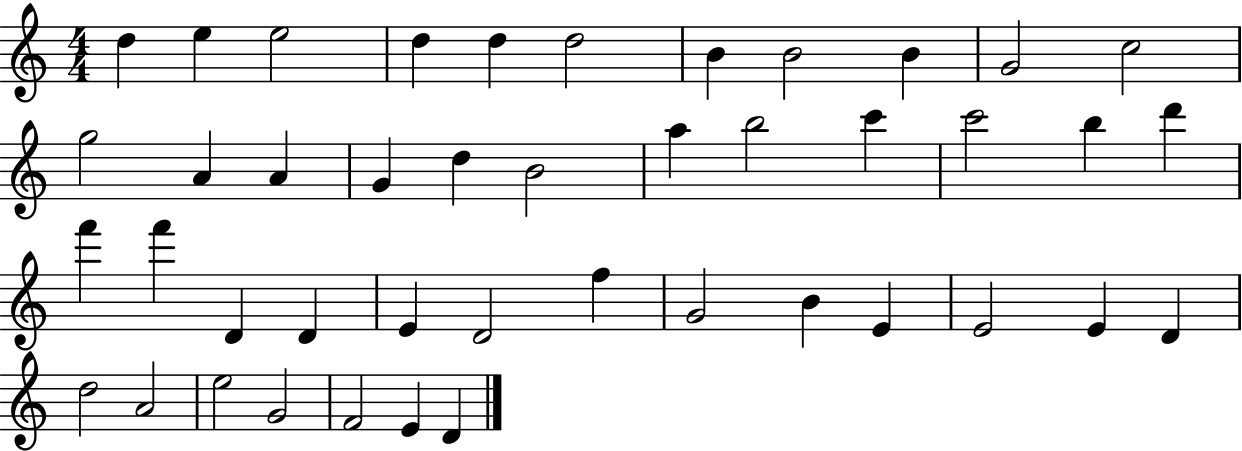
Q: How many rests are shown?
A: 0